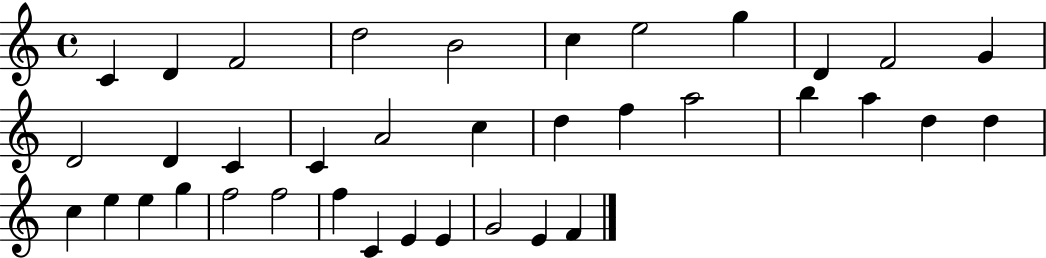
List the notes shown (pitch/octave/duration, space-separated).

C4/q D4/q F4/h D5/h B4/h C5/q E5/h G5/q D4/q F4/h G4/q D4/h D4/q C4/q C4/q A4/h C5/q D5/q F5/q A5/h B5/q A5/q D5/q D5/q C5/q E5/q E5/q G5/q F5/h F5/h F5/q C4/q E4/q E4/q G4/h E4/q F4/q